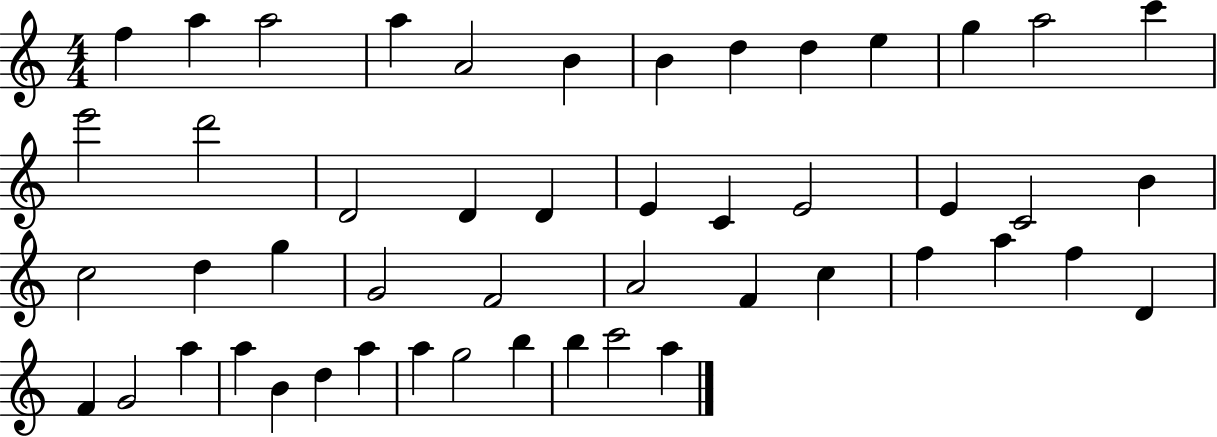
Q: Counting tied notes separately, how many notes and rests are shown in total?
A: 49